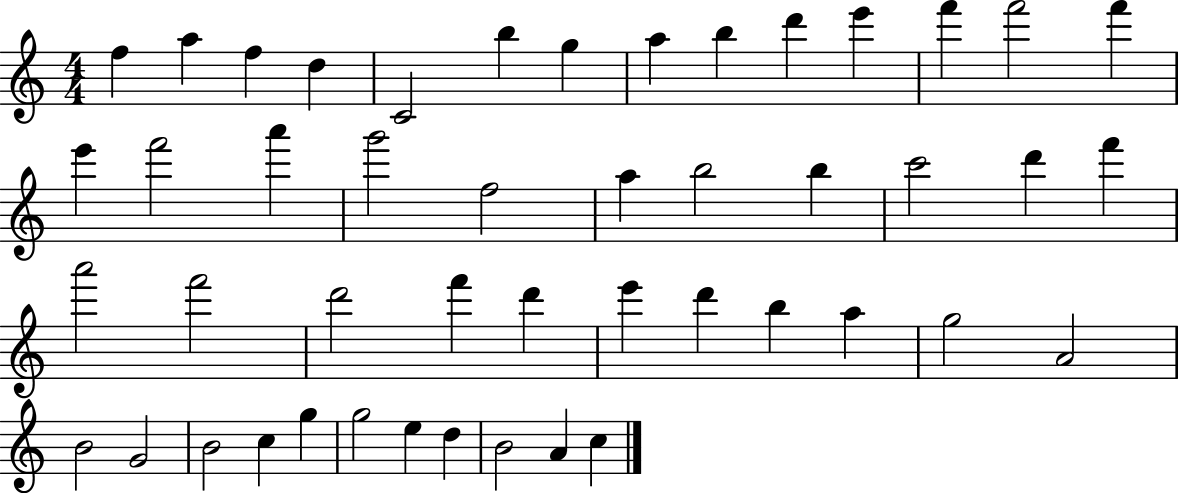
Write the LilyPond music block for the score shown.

{
  \clef treble
  \numericTimeSignature
  \time 4/4
  \key c \major
  f''4 a''4 f''4 d''4 | c'2 b''4 g''4 | a''4 b''4 d'''4 e'''4 | f'''4 f'''2 f'''4 | \break e'''4 f'''2 a'''4 | g'''2 f''2 | a''4 b''2 b''4 | c'''2 d'''4 f'''4 | \break a'''2 f'''2 | d'''2 f'''4 d'''4 | e'''4 d'''4 b''4 a''4 | g''2 a'2 | \break b'2 g'2 | b'2 c''4 g''4 | g''2 e''4 d''4 | b'2 a'4 c''4 | \break \bar "|."
}